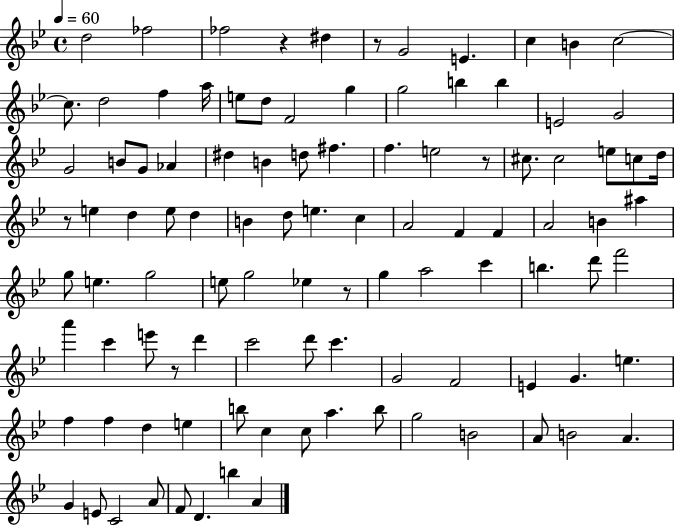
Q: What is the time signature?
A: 4/4